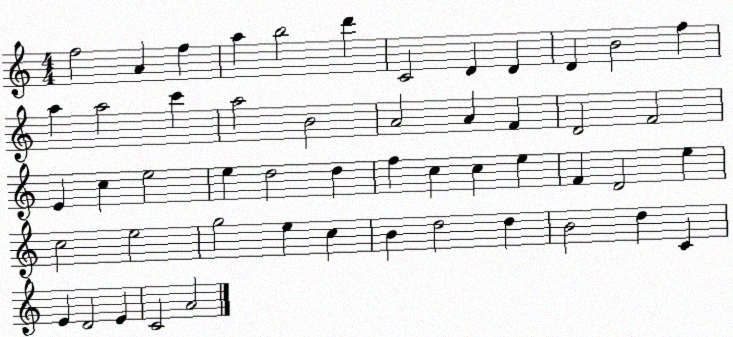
X:1
T:
M:4/4
L:1/8
K:C
f4 A2 f2 | a2 b4 d'2 | C4 D2 D2 | D2 B4 f2 |
a2 a4 c'2 | a4 B4 | A4 A2 F2 | D4 F4 |
E2 c2 e4 | e2 d4 d2 | f2 c2 c2 e2 | F2 D4 e2 |
c4 e4 | g4 e2 c2 | B2 d4 d2 | B4 d2 C2 |
E2 D4 E2 | C4 A4 |]